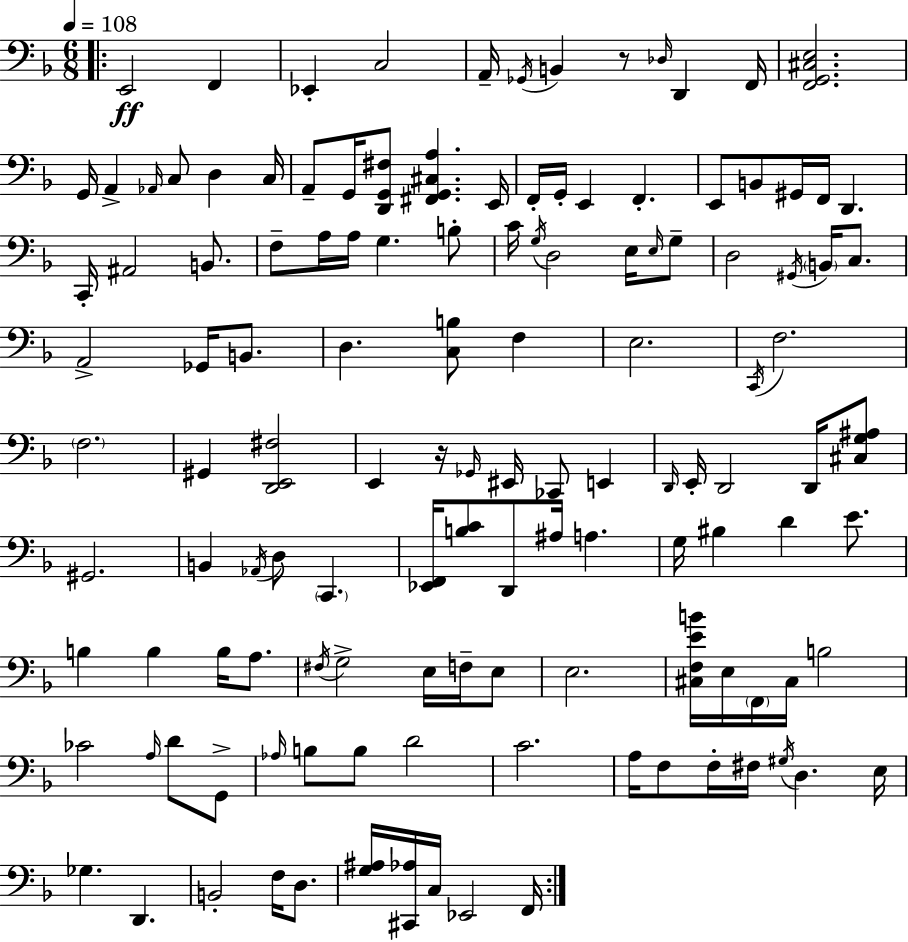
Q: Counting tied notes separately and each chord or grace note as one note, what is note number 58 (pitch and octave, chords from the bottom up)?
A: F3